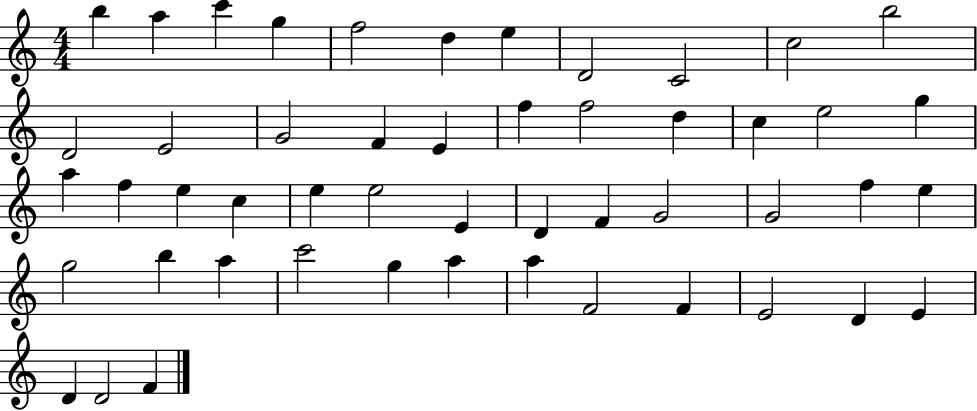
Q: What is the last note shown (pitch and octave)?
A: F4